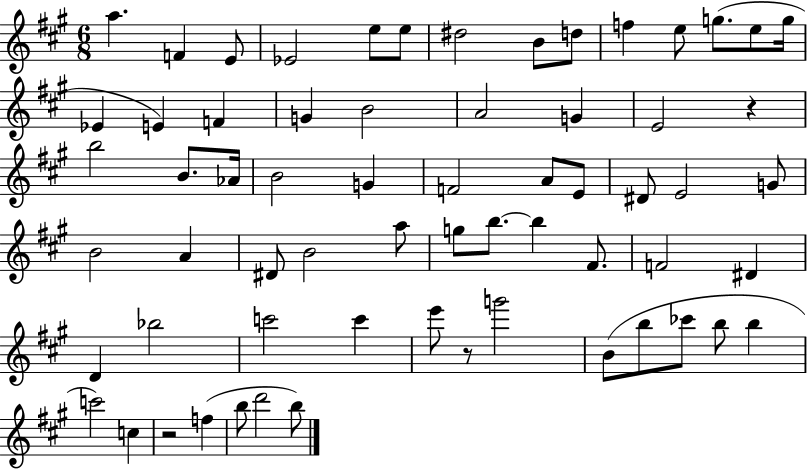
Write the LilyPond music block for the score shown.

{
  \clef treble
  \numericTimeSignature
  \time 6/8
  \key a \major
  a''4. f'4 e'8 | ees'2 e''8 e''8 | dis''2 b'8 d''8 | f''4 e''8 g''8.( e''8 g''16 | \break ees'4 e'4) f'4 | g'4 b'2 | a'2 g'4 | e'2 r4 | \break b''2 b'8. aes'16 | b'2 g'4 | f'2 a'8 e'8 | dis'8 e'2 g'8 | \break b'2 a'4 | dis'8 b'2 a''8 | g''8 b''8.~ b''4 fis'8. | f'2 dis'4 | \break d'4 bes''2 | c'''2 c'''4 | e'''8 r8 g'''2 | b'8( b''8 ces'''8 b''8 b''4 | \break c'''2) c''4 | r2 f''4( | b''8 d'''2 b''8) | \bar "|."
}